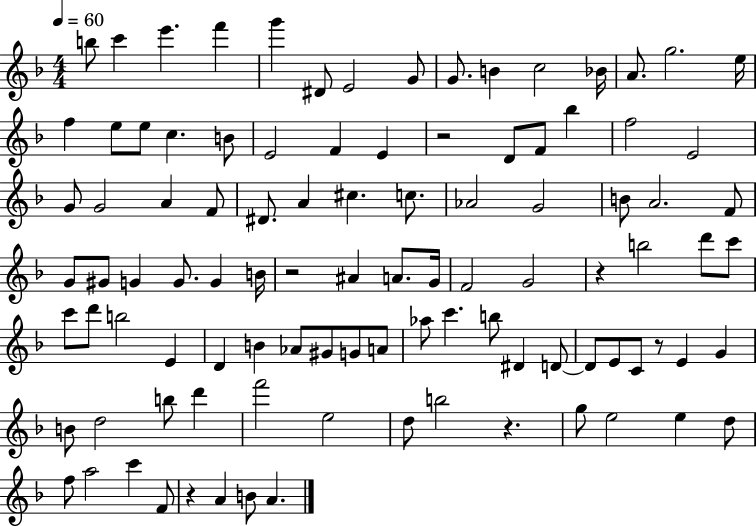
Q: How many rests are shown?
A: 6